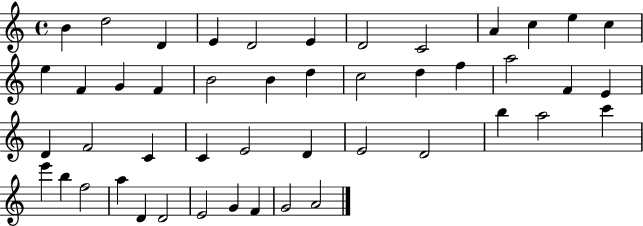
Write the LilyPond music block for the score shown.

{
  \clef treble
  \time 4/4
  \defaultTimeSignature
  \key c \major
  b'4 d''2 d'4 | e'4 d'2 e'4 | d'2 c'2 | a'4 c''4 e''4 c''4 | \break e''4 f'4 g'4 f'4 | b'2 b'4 d''4 | c''2 d''4 f''4 | a''2 f'4 e'4 | \break d'4 f'2 c'4 | c'4 e'2 d'4 | e'2 d'2 | b''4 a''2 c'''4 | \break e'''4 b''4 f''2 | a''4 d'4 d'2 | e'2 g'4 f'4 | g'2 a'2 | \break \bar "|."
}